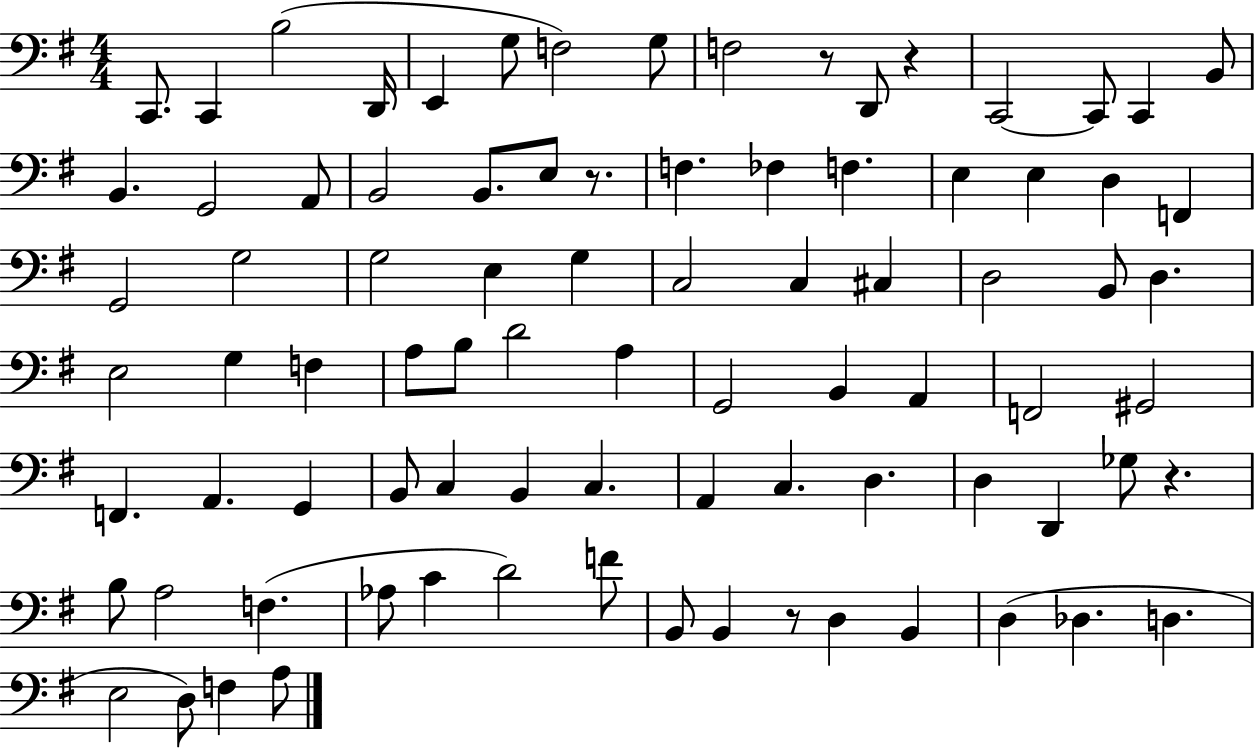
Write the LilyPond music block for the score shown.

{
  \clef bass
  \numericTimeSignature
  \time 4/4
  \key g \major
  c,8. c,4 b2( d,16 | e,4 g8 f2) g8 | f2 r8 d,8 r4 | c,2~ c,8 c,4 b,8 | \break b,4. g,2 a,8 | b,2 b,8. e8 r8. | f4. fes4 f4. | e4 e4 d4 f,4 | \break g,2 g2 | g2 e4 g4 | c2 c4 cis4 | d2 b,8 d4. | \break e2 g4 f4 | a8 b8 d'2 a4 | g,2 b,4 a,4 | f,2 gis,2 | \break f,4. a,4. g,4 | b,8 c4 b,4 c4. | a,4 c4. d4. | d4 d,4 ges8 r4. | \break b8 a2 f4.( | aes8 c'4 d'2) f'8 | b,8 b,4 r8 d4 b,4 | d4( des4. d4. | \break e2 d8) f4 a8 | \bar "|."
}